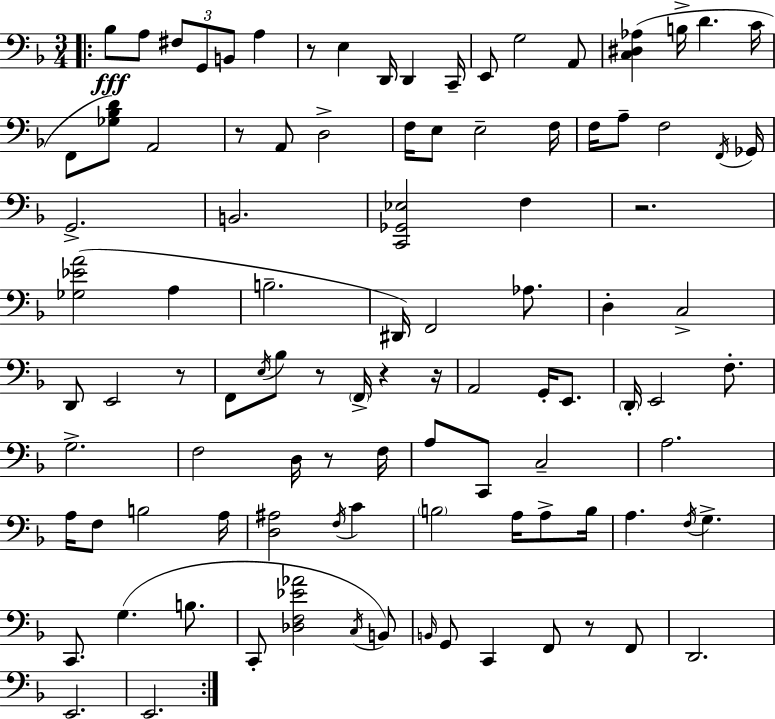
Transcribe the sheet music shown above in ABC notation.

X:1
T:
M:3/4
L:1/8
K:F clef=bass
|: !fff!B, A, (3^F, G,, =B,, A,2 | z E,2 D,,/2 D,,2 !tenuto!C,,/2 | E,, G,4 A,, | ([C,^D,_A,]2 !accent!=B,/2 =D3 C/2 |
F,, [_G,B,D]) A,,4 | z A,, !accent!D,4 | F,/2 E, !tenuto!E,4 F,/2 | F,/2 !tenuto!A, F,4 {/F,,/2} _G,,/2 |
!accent!G,,6 | =B,,6 | [C,,_G,,_E,]4 F,2 | z6 |
([_G,_EA]4 A,2 | !tenuto!=B,6 | ^D,,/2) F,,4 _A,3/2 | .D,2 !accent!C,4 |
D,, E,,4 z | F,, {/E,/2} B, z !accent!F,,/2 z2 z/2 | A,,4 .G,,/2 E,,3/2 | .D,,/2 E,,4 .F,3/2 |
!accent!G,6 | F,4 D,/2 z F,/2 | A, C,, !tenuto!C,4 | A,6 |
A,/2 F, =B,4 A,/2 | [D,^A,]4 {/F,/2} C2 | =B,4 A,/2 !accent!A, =B,/2 | A,3 {/F,/2} !accent!G,3 |
C,,3/2 (G,3 =B,3/2 | .C,, [_D,F,_E_A]4 {/C,/2} =B,,) | {=B,,/2} G,, C,,2 F,, z F,, | D,,6 |
E,,6 | E,,6 :|